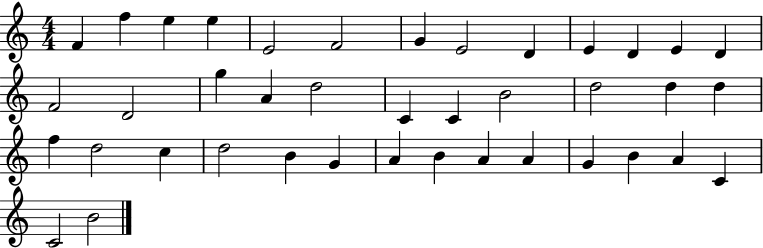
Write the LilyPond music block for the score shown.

{
  \clef treble
  \numericTimeSignature
  \time 4/4
  \key c \major
  f'4 f''4 e''4 e''4 | e'2 f'2 | g'4 e'2 d'4 | e'4 d'4 e'4 d'4 | \break f'2 d'2 | g''4 a'4 d''2 | c'4 c'4 b'2 | d''2 d''4 d''4 | \break f''4 d''2 c''4 | d''2 b'4 g'4 | a'4 b'4 a'4 a'4 | g'4 b'4 a'4 c'4 | \break c'2 b'2 | \bar "|."
}